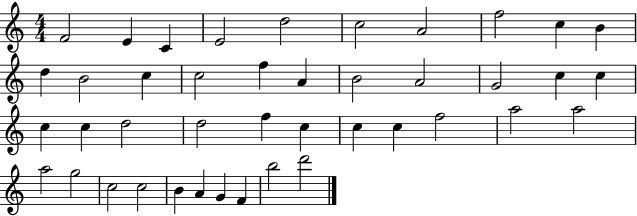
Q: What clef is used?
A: treble